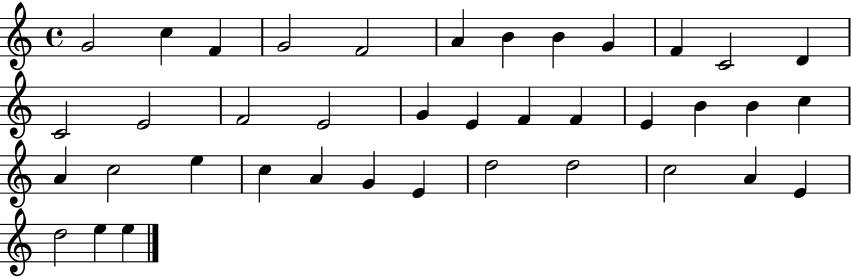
X:1
T:
M:C
L:1/8
K:C
G4 c2 F2 | G4 F4 | A2 B2 B2 G2 | F2 C4 D2 |
C4 E4 | F4 E4 | G2 E2 F2 F2 | E2 B2 B2 c2 |
A2 c4 e2 | c2 A2 G2 E2 | d4 d4 | c4 A2 E2 |
d4 e2 e2 |]